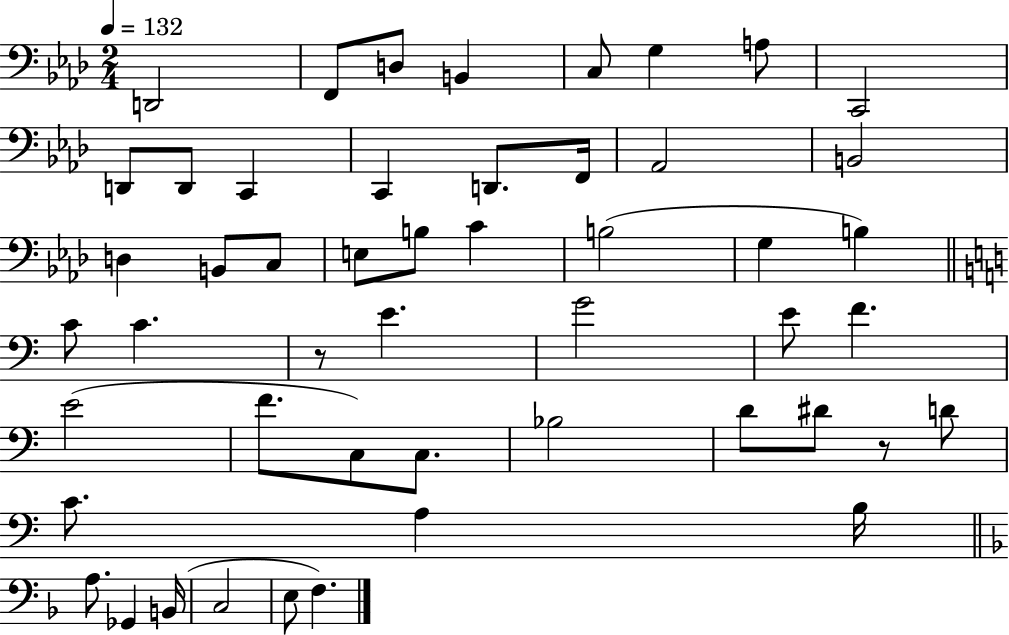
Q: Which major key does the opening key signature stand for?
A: Ab major